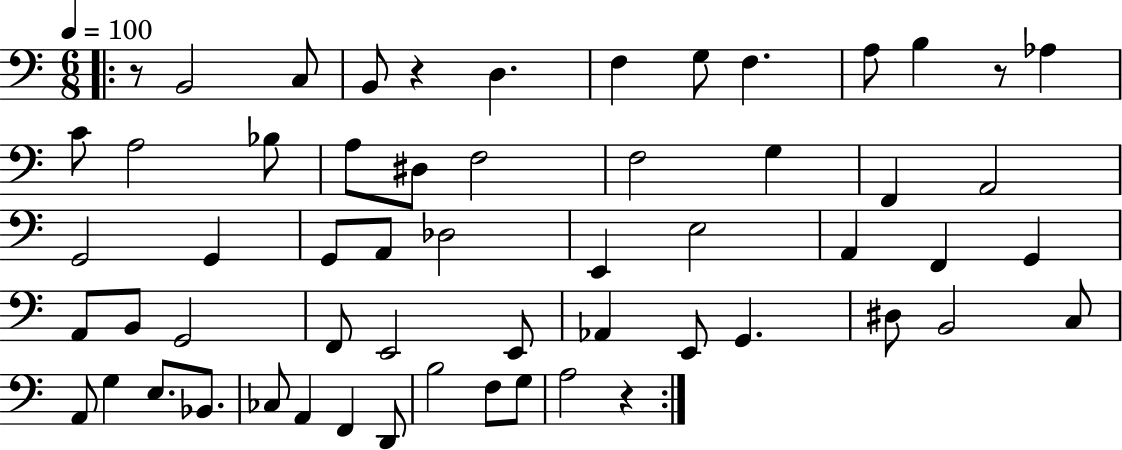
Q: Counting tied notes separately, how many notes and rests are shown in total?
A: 58